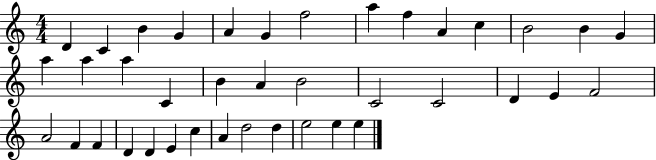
{
  \clef treble
  \numericTimeSignature
  \time 4/4
  \key c \major
  d'4 c'4 b'4 g'4 | a'4 g'4 f''2 | a''4 f''4 a'4 c''4 | b'2 b'4 g'4 | \break a''4 a''4 a''4 c'4 | b'4 a'4 b'2 | c'2 c'2 | d'4 e'4 f'2 | \break a'2 f'4 f'4 | d'4 d'4 e'4 c''4 | a'4 d''2 d''4 | e''2 e''4 e''4 | \break \bar "|."
}